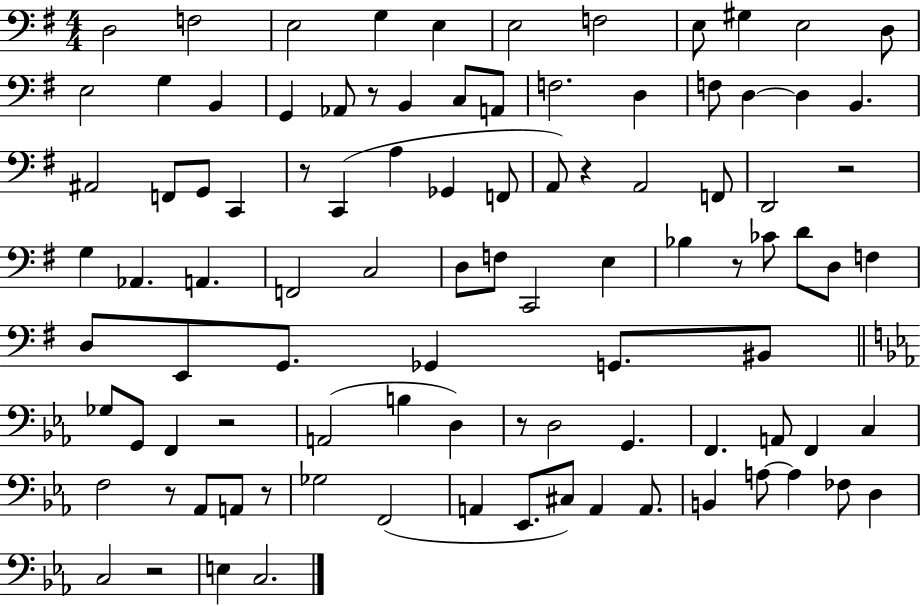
{
  \clef bass
  \numericTimeSignature
  \time 4/4
  \key g \major
  d2 f2 | e2 g4 e4 | e2 f2 | e8 gis4 e2 d8 | \break e2 g4 b,4 | g,4 aes,8 r8 b,4 c8 a,8 | f2. d4 | f8 d4~ d4 b,4. | \break ais,2 f,8 g,8 c,4 | r8 c,4( a4 ges,4 f,8 | a,8) r4 a,2 f,8 | d,2 r2 | \break g4 aes,4. a,4. | f,2 c2 | d8 f8 c,2 e4 | bes4 r8 ces'8 d'8 d8 f4 | \break d8 e,8 g,8. ges,4 g,8. bis,8 | \bar "||" \break \key ees \major ges8 g,8 f,4 r2 | a,2( b4 d4) | r8 d2 g,4. | f,4. a,8 f,4 c4 | \break f2 r8 aes,8 a,8 r8 | ges2 f,2( | a,4 ees,8. cis8) a,4 a,8. | b,4 a8~ a4 fes8 d4 | \break c2 r2 | e4 c2. | \bar "|."
}